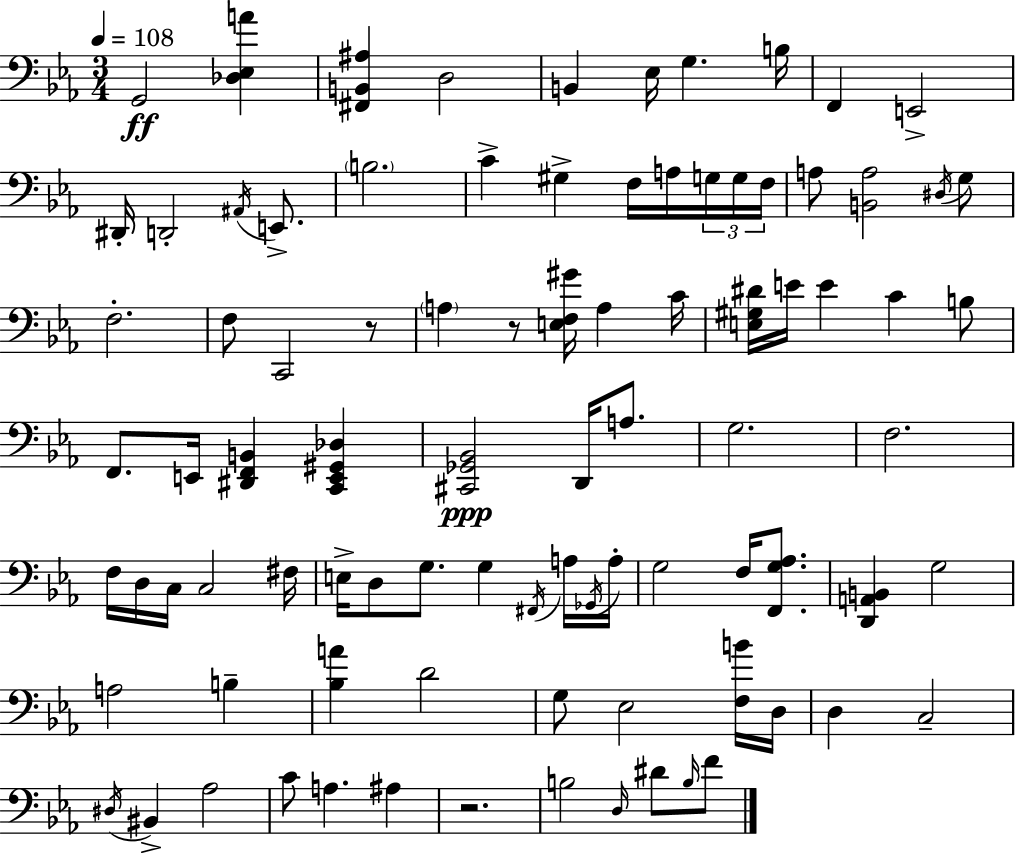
G2/h [Db3,Eb3,A4]/q [F#2,B2,A#3]/q D3/h B2/q Eb3/s G3/q. B3/s F2/q E2/h D#2/s D2/h {A#2/s} E2/e. B3/h. C4/q G#3/q F3/s A3/s 3(G3/s G3/s F3/s) A3/e [B2,A3]/h {D#3/s} G3/e F3/h. F3/e C2/h R/e A3/q R/e [E3,F3,G#4]/s A3/q C4/s [E3,G#3,D#4]/s E4/s E4/q C4/q B3/e F2/e. E2/s [D#2,F2,B2]/q [C2,E2,G#2,Db3]/q [C#2,Gb2,Bb2]/h D2/s A3/e. G3/h. F3/h. F3/s D3/s C3/s C3/h F#3/s E3/s D3/e G3/e. G3/q {F#2/s} A3/s {Gb2/s} A3/s G3/h F3/s [F2,G3,Ab3]/e. [D2,A2,B2]/q G3/h A3/h B3/q [Bb3,A4]/q D4/h G3/e Eb3/h [F3,B4]/s D3/s D3/q C3/h {D#3/s} B#2/q Ab3/h C4/e A3/q. A#3/q R/h. B3/h {D3/s} D#4/e {B3/s} F4/e